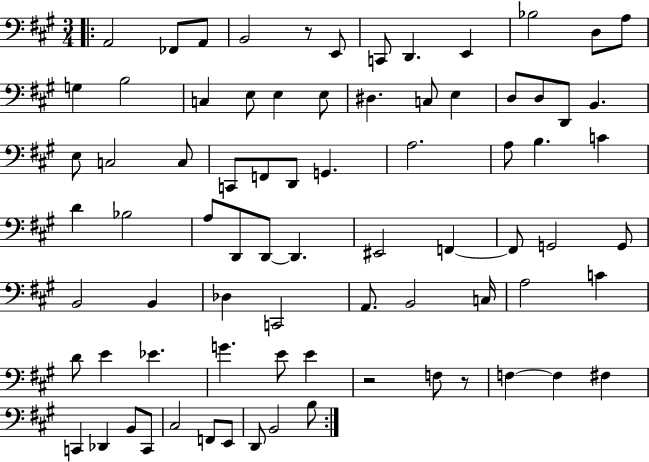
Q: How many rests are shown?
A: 3